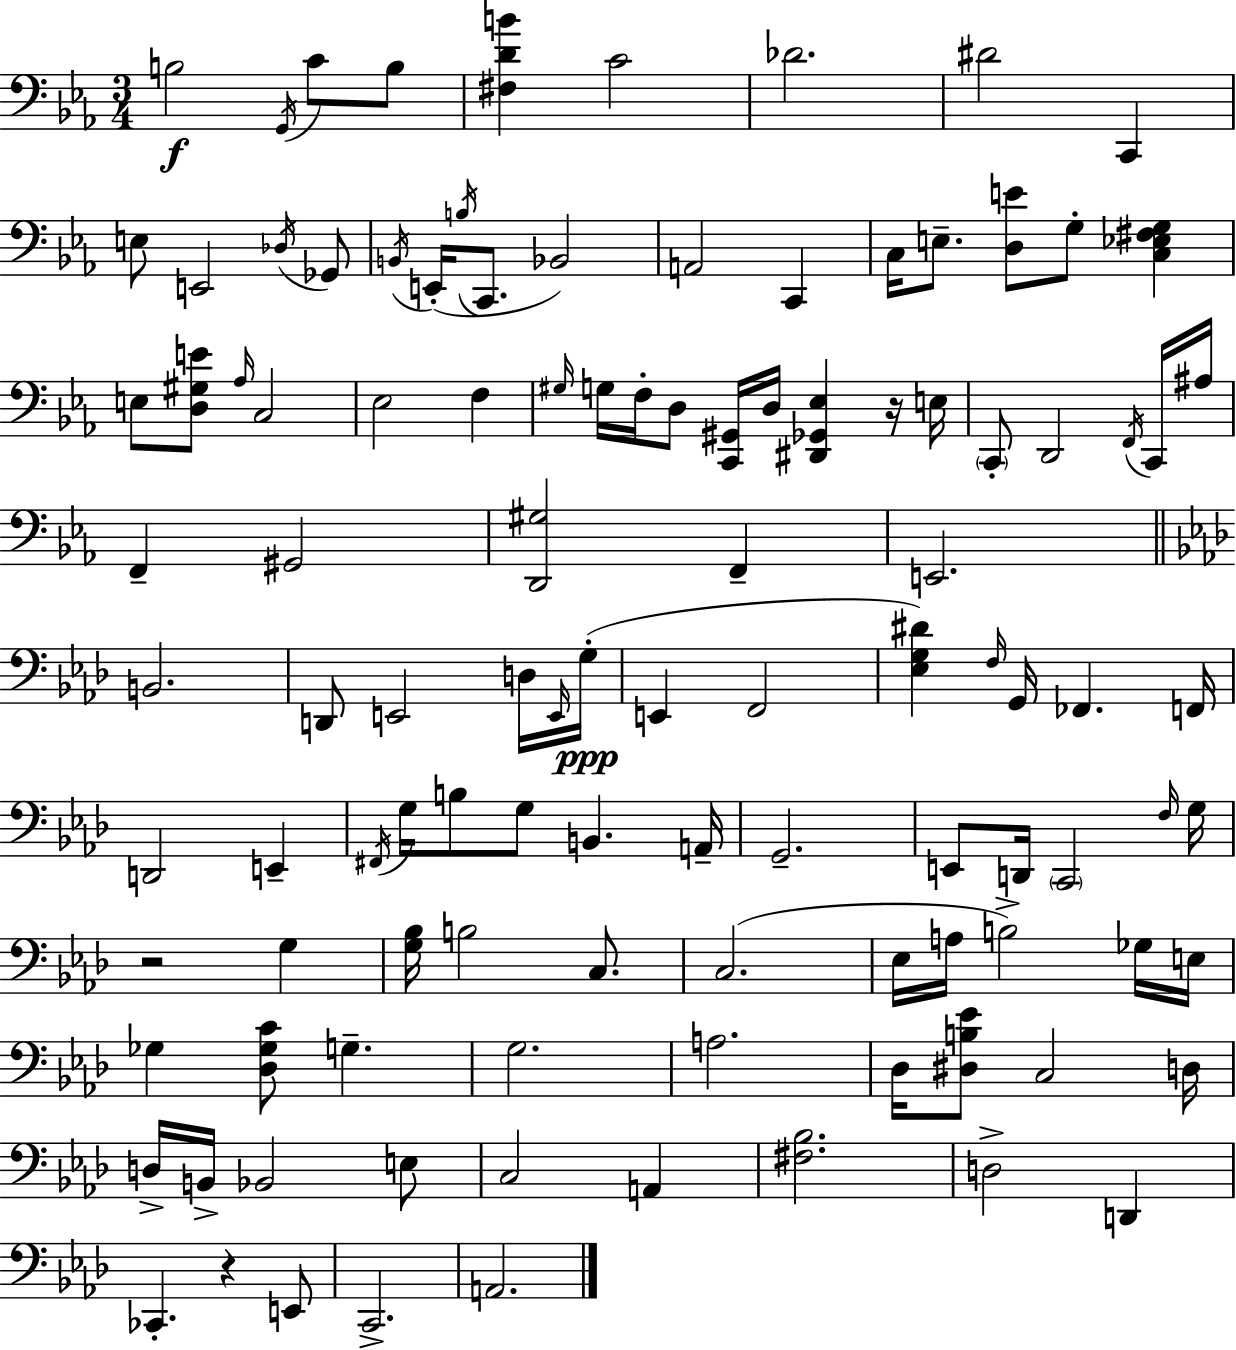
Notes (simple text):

B3/h {G2/s} C4/e B3/e [F#3,D4,B4]/q C4/h Db4/h. D#4/h C2/q E3/e E2/h {Db3/s} Gb2/e {B2/s} E2/s {B3/s} C2/e. Bb2/h A2/h C2/q C3/s E3/e. [D3,E4]/e G3/e [C3,Eb3,F#3,G3]/q E3/e [D3,G#3,E4]/e {Ab3/s} C3/h Eb3/h F3/q {G#3/s} G3/s F3/s D3/e [C2,G#2]/s D3/s [D#2,Gb2,Eb3]/q R/s E3/s C2/e D2/h {F2/s} C2/s A#3/s F2/q G#2/h [D2,G#3]/h F2/q E2/h. B2/h. D2/e E2/h D3/s {E2/s} G3/s E2/q F2/h [Eb3,G3,D#4]/q {F3/s} G2/s Fb2/q. F2/s D2/h E2/q {F#2/s} G3/s B3/e G3/e B2/q. A2/s G2/h. E2/e D2/s C2/h {F3/s} G3/s R/h G3/q [G3,Bb3]/s B3/h C3/e. C3/h. Eb3/s A3/s B3/h Gb3/s E3/s Gb3/q [Db3,Gb3,C4]/e G3/q. G3/h. A3/h. Db3/s [D#3,B3,Eb4]/e C3/h D3/s D3/s B2/s Bb2/h E3/e C3/h A2/q [F#3,Bb3]/h. D3/h D2/q Cb2/q. R/q E2/e C2/h. A2/h.